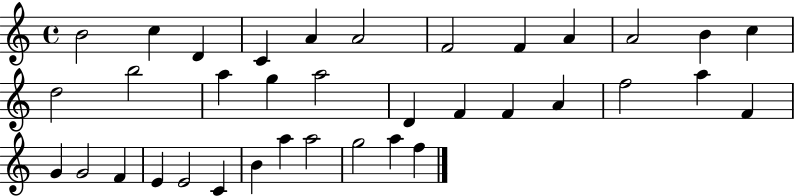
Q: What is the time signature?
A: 4/4